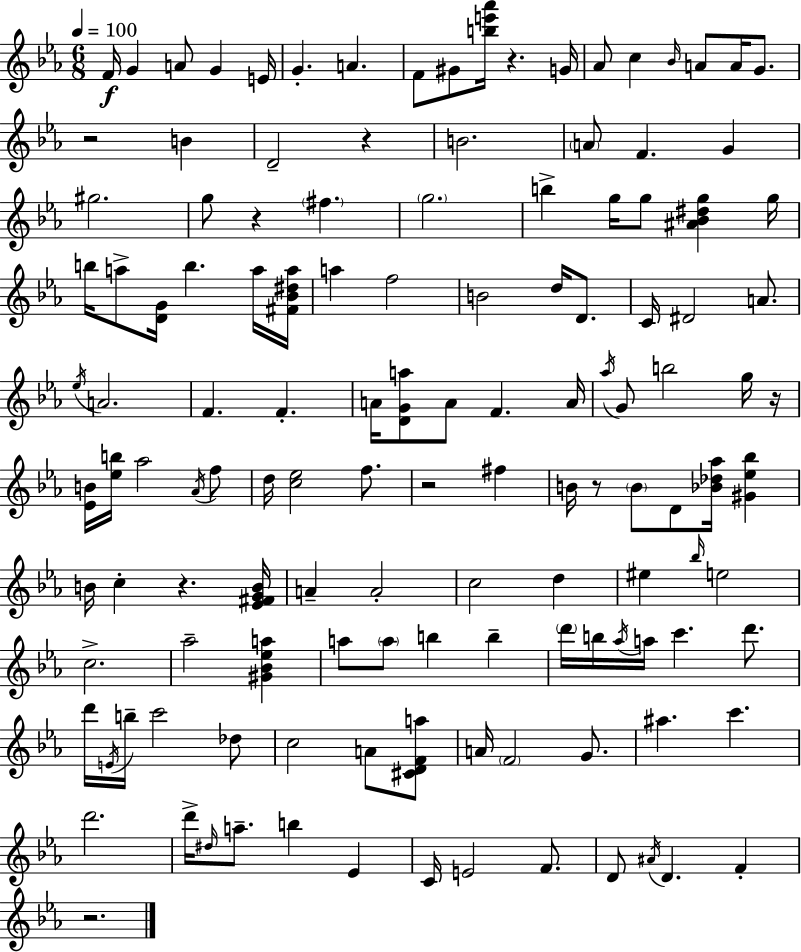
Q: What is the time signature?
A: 6/8